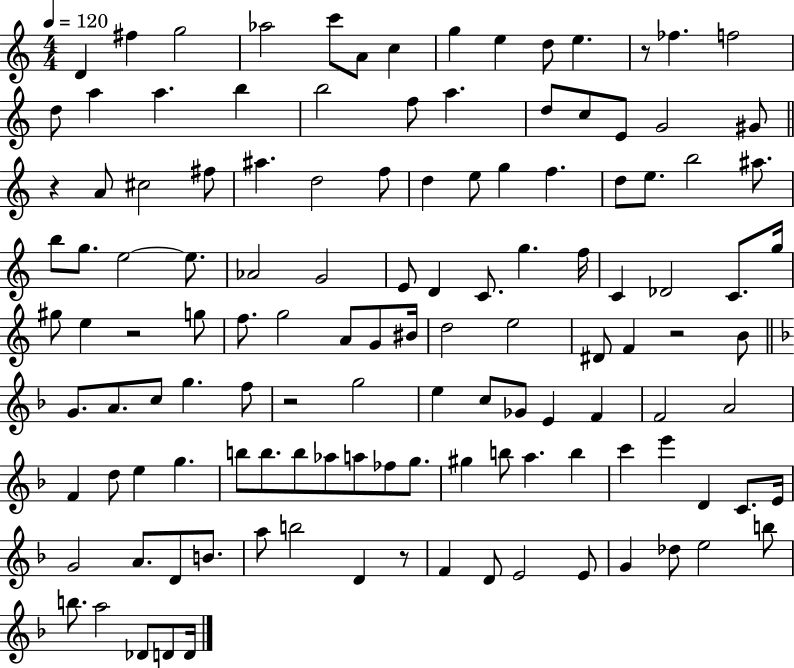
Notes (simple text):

D4/q F#5/q G5/h Ab5/h C6/e A4/e C5/q G5/q E5/q D5/e E5/q. R/e Fb5/q. F5/h D5/e A5/q A5/q. B5/q B5/h F5/e A5/q. D5/e C5/e E4/e G4/h G#4/e R/q A4/e C#5/h F#5/e A#5/q. D5/h F5/e D5/q E5/e G5/q F5/q. D5/e E5/e. B5/h A#5/e. B5/e G5/e. E5/h E5/e. Ab4/h G4/h E4/e D4/q C4/e. G5/q. F5/s C4/q Db4/h C4/e. G5/s G#5/e E5/q R/h G5/e F5/e. G5/h A4/e G4/e B#4/s D5/h E5/h D#4/e F4/q R/h B4/e G4/e. A4/e. C5/e G5/q. F5/e R/h G5/h E5/q C5/e Gb4/e E4/q F4/q F4/h A4/h F4/q D5/e E5/q G5/q. B5/e B5/e. B5/e Ab5/e A5/e Fb5/e G5/e. G#5/q B5/e A5/q. B5/q C6/q E6/q D4/q C4/e. E4/s G4/h A4/e. D4/e B4/e. A5/e B5/h D4/q R/e F4/q D4/e E4/h E4/e G4/q Db5/e E5/h B5/e B5/e. A5/h Db4/e D4/e D4/s